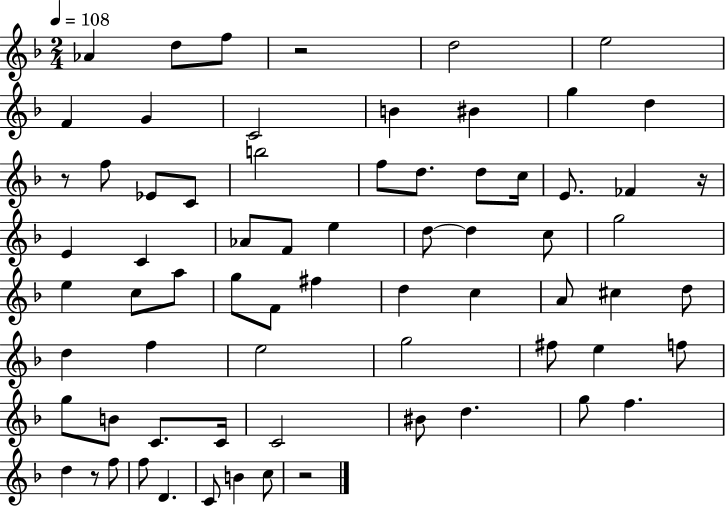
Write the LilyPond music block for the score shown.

{
  \clef treble
  \numericTimeSignature
  \time 2/4
  \key f \major
  \tempo 4 = 108
  aes'4 d''8 f''8 | r2 | d''2 | e''2 | \break f'4 g'4 | c'2 | b'4 bis'4 | g''4 d''4 | \break r8 f''8 ees'8 c'8 | b''2 | f''8 d''8. d''8 c''16 | e'8. fes'4 r16 | \break e'4 c'4 | aes'8 f'8 e''4 | d''8~ d''4 c''8 | g''2 | \break e''4 c''8 a''8 | g''8 f'8 fis''4 | d''4 c''4 | a'8 cis''4 d''8 | \break d''4 f''4 | e''2 | g''2 | fis''8 e''4 f''8 | \break g''8 b'8 c'8. c'16 | c'2 | bis'8 d''4. | g''8 f''4. | \break d''4 r8 f''8 | f''8 d'4. | c'8 b'4 c''8 | r2 | \break \bar "|."
}